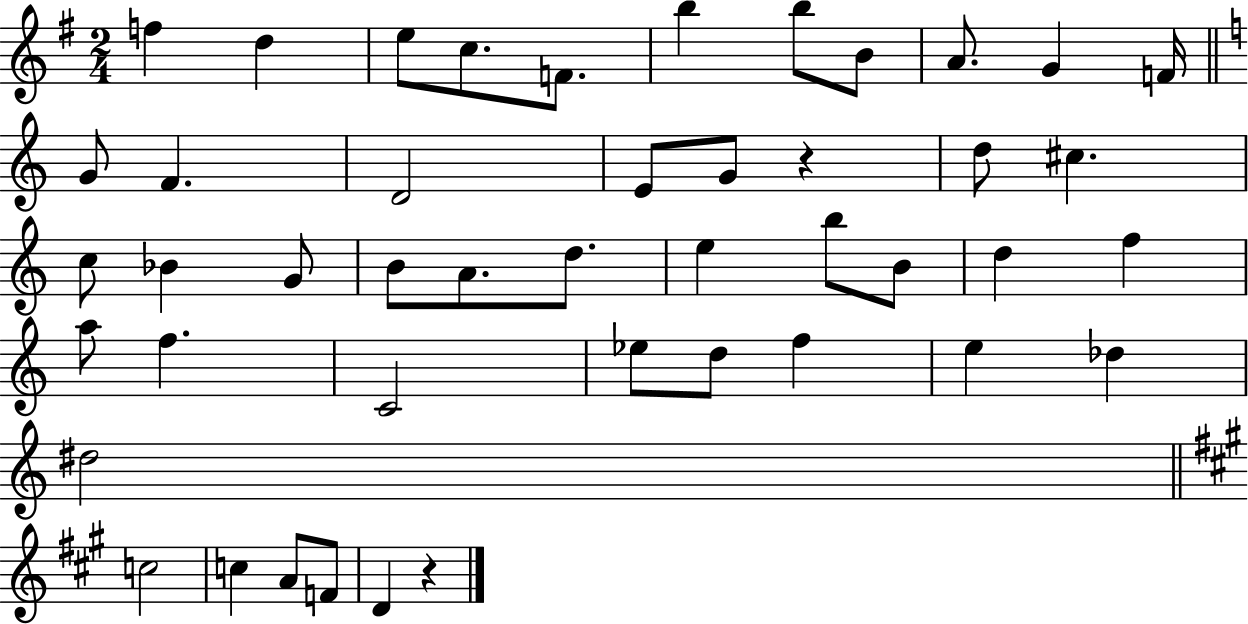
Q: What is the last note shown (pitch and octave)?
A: D4